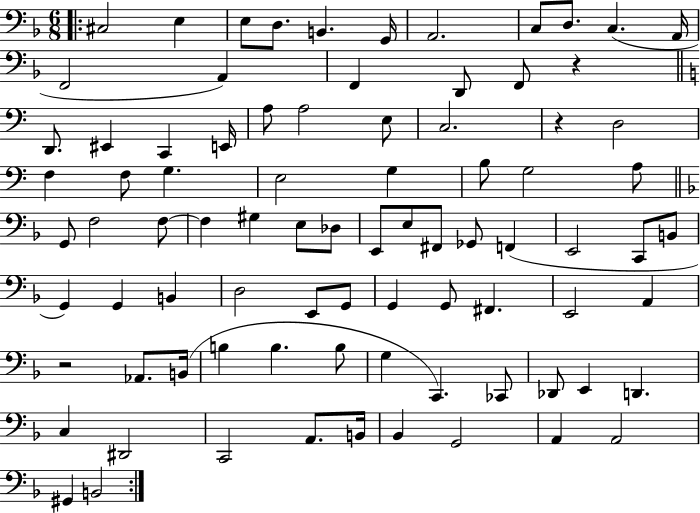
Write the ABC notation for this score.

X:1
T:
M:6/8
L:1/8
K:F clef=bass
|: ^C,4 E,2 | E, D,3/2 =B,,3 G,,/2 | A,,6 | C, D,3/2 (C,3 A,,/2 |
F,,4 A,,2) | F,,2 D,, F,, z2 ||
K:C clef=bass
D,,3/2 ^E,,2 C,,2 =E,,/2 | A, A,4 E, | C,6 | z2 D,4 |
F,2 F, G,3 | E,4 G,2 | B, G,4 A, ||
K:Dm clef=bass
G,, F,4 F,- | F,2 ^G,2 E, _D, | E,, E, ^F,, _G,, (=F,,2 | E,,4 C,, =B,, |
G,,2) G,,2 =B,,2 | D,4 E,, G,, | G,,2 G,, ^F,,3 | E,,4 A,,2 |
z4 _A,,3/2 (=B,,/2 | =B,2 =B,3 =B, | G,2 C,,3) _C,, | _D,, E,,2 =D,,3 |
C,2 ^D,,4 | C,,4 A,,3/2 =B,,/2 | B,,2 G,,4 | A,,2 A,,4 |
^G,,2 =B,,4 :|